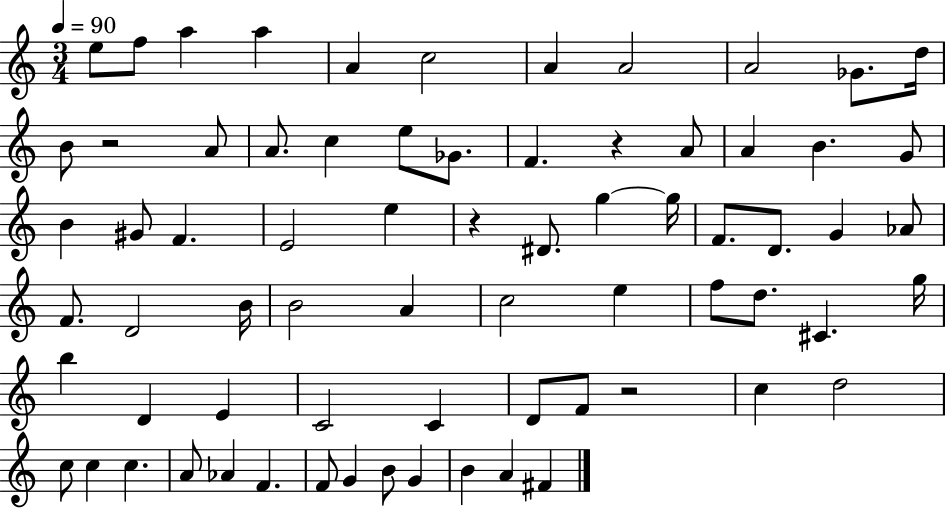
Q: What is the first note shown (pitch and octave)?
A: E5